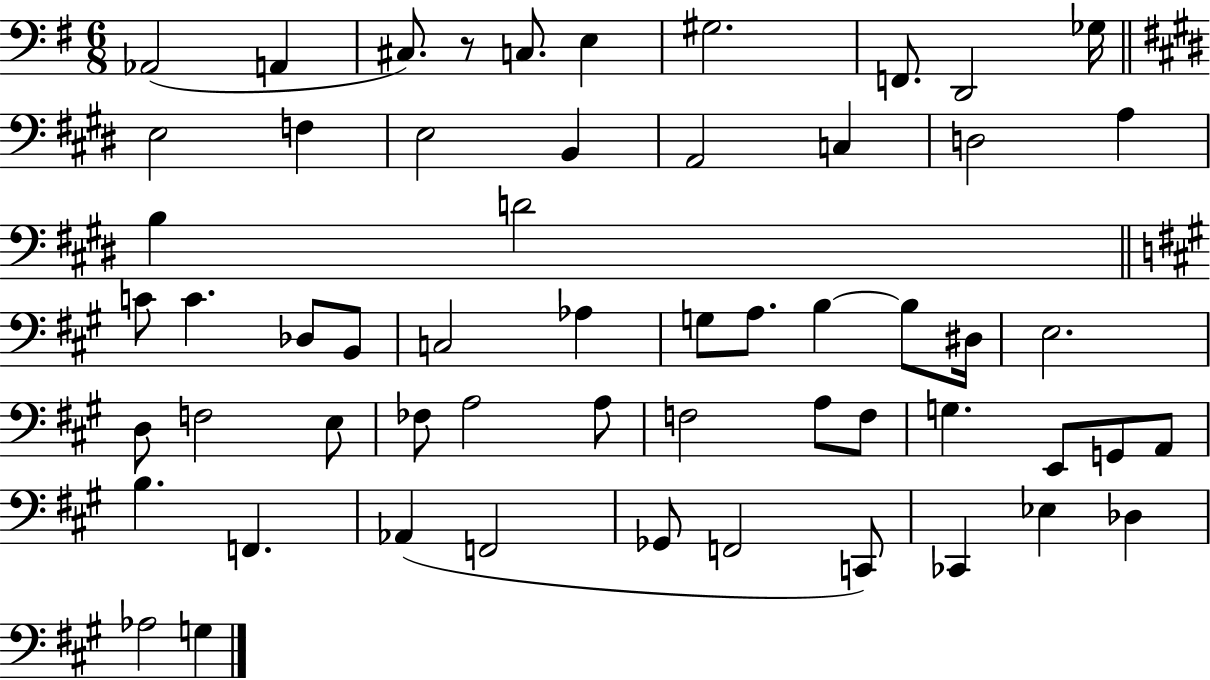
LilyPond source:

{
  \clef bass
  \numericTimeSignature
  \time 6/8
  \key g \major
  aes,2( a,4 | cis8.) r8 c8. e4 | gis2. | f,8. d,2 ges16 | \break \bar "||" \break \key e \major e2 f4 | e2 b,4 | a,2 c4 | d2 a4 | \break b4 d'2 | \bar "||" \break \key a \major c'8 c'4. des8 b,8 | c2 aes4 | g8 a8. b4~ b8 dis16 | e2. | \break d8 f2 e8 | fes8 a2 a8 | f2 a8 f8 | g4. e,8 g,8 a,8 | \break b4. f,4. | aes,4( f,2 | ges,8 f,2 c,8) | ces,4 ees4 des4 | \break aes2 g4 | \bar "|."
}